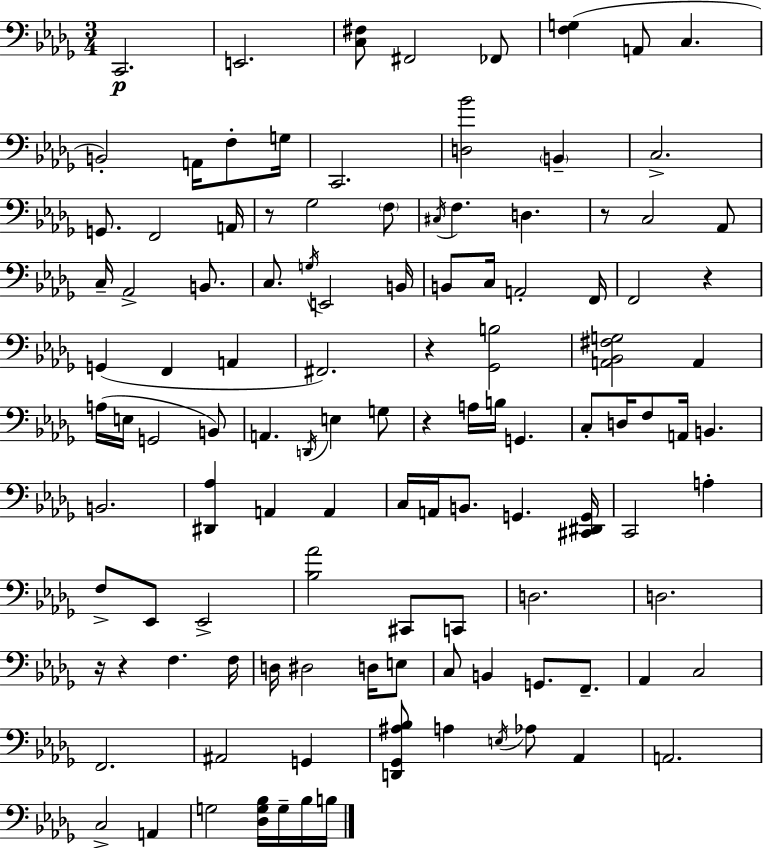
{
  \clef bass
  \numericTimeSignature
  \time 3/4
  \key bes \minor
  c,2.\p | e,2. | <c fis>8 fis,2 fes,8 | <f g>4( a,8 c4. | \break b,2-.) a,16 f8-. g16 | c,2. | <d bes'>2 \parenthesize b,4-- | c2.-> | \break g,8. f,2 a,16 | r8 ges2 \parenthesize f8 | \acciaccatura { cis16 } f4. d4. | r8 c2 aes,8 | \break c16-- aes,2-> b,8. | c8. \acciaccatura { g16 } e,2 b,16 | b,8 c16 a,2-. f,16 | f,2 r4 | \break g,4( f,4 a,4 | fis,2.) | r4 <ges, b>2 | <a, bes, fis g>2 a,4 | \break a16( e16 g,2 b,8) | a,4. \acciaccatura { d,16 } e4 g8 | r4 a16 b16 g,4. | c8-. d16 f8 a,16 b,4. | \break b,2. | <dis, aes>4 a,4 a,4 | c16 a,16 b,8. g,4. <cis, dis, g,>16 | c,2 a4-. | \break f8-> ees,8 ees,2-> | <bes aes'>2 cis,8 c,8 | d2. | d2. | \break r16 r4 f4. f16 | d16 dis2 d16 e8 | c8 b,4 g,8. f,8.-- | aes,4 c2 | \break f,2. | ais,2 g,4 | <d, ges, ais bes>8 a4 \acciaccatura { e16 } aes8 aes,4 | a,2. | \break c2-> a,4 | g2 <des g bes>16 g16-- bes16 b16 | \bar "|."
}